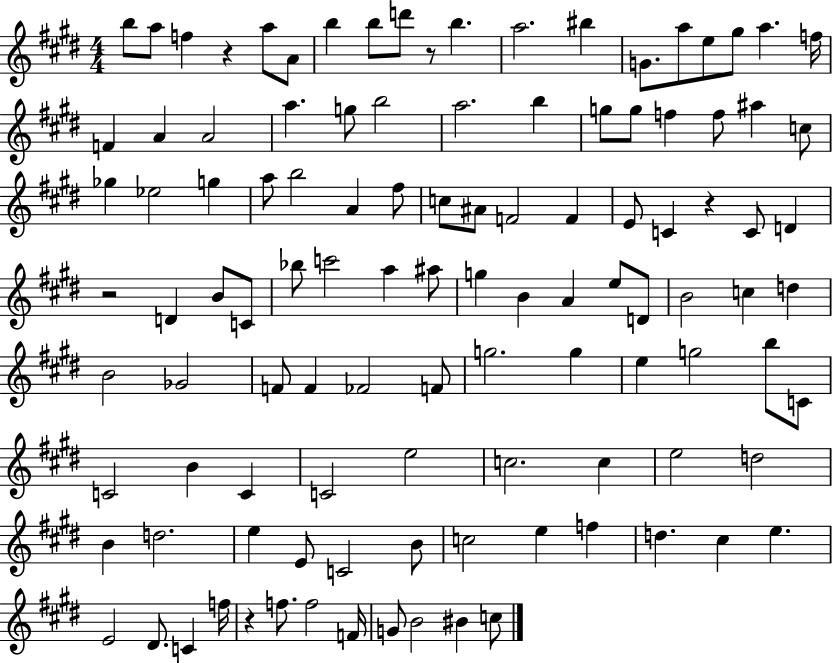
{
  \clef treble
  \numericTimeSignature
  \time 4/4
  \key e \major
  b''8 a''8 f''4 r4 a''8 a'8 | b''4 b''8 d'''8 r8 b''4. | a''2. bis''4 | g'8. a''8 e''8 gis''8 a''4. f''16 | \break f'4 a'4 a'2 | a''4. g''8 b''2 | a''2. b''4 | g''8 g''8 f''4 f''8 ais''4 c''8 | \break ges''4 ees''2 g''4 | a''8 b''2 a'4 fis''8 | c''8 ais'8 f'2 f'4 | e'8 c'4 r4 c'8 d'4 | \break r2 d'4 b'8 c'8 | bes''8 c'''2 a''4 ais''8 | g''4 b'4 a'4 e''8 d'8 | b'2 c''4 d''4 | \break b'2 ges'2 | f'8 f'4 fes'2 f'8 | g''2. g''4 | e''4 g''2 b''8 c'8 | \break c'2 b'4 c'4 | c'2 e''2 | c''2. c''4 | e''2 d''2 | \break b'4 d''2. | e''4 e'8 c'2 b'8 | c''2 e''4 f''4 | d''4. cis''4 e''4. | \break e'2 dis'8. c'4 f''16 | r4 f''8. f''2 f'16 | g'8 b'2 bis'4 c''8 | \bar "|."
}